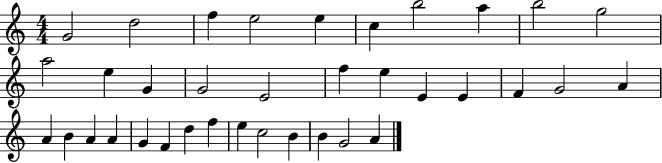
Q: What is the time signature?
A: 4/4